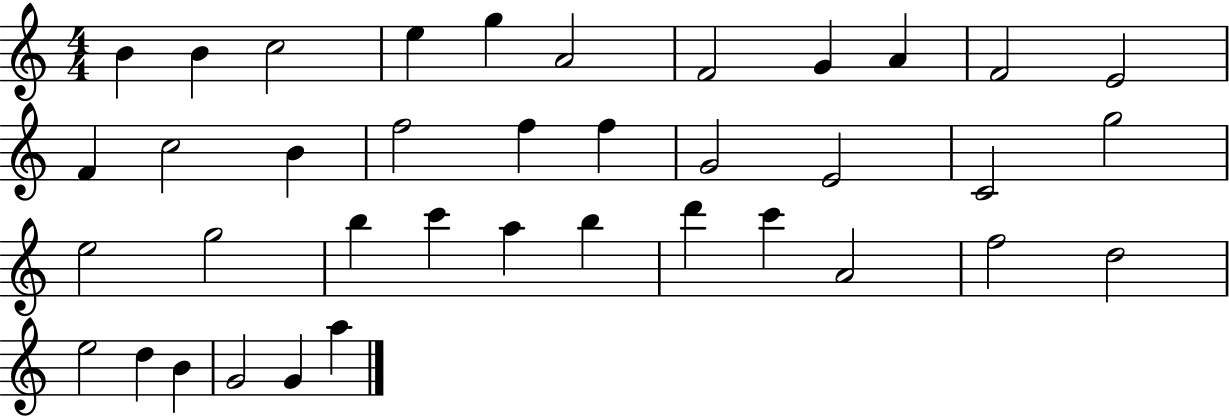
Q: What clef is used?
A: treble